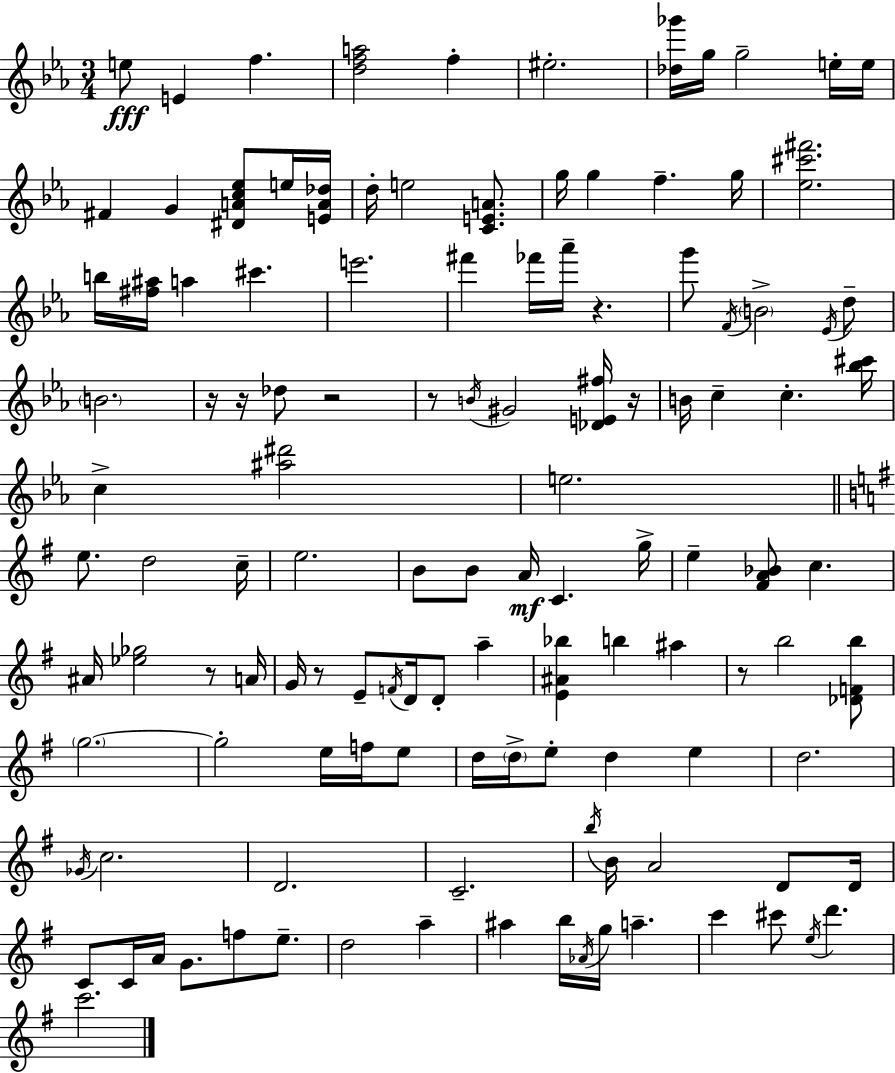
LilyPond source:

{
  \clef treble
  \numericTimeSignature
  \time 3/4
  \key ees \major
  e''8\fff e'4 f''4. | <d'' f'' a''>2 f''4-. | eis''2.-. | <des'' ges'''>16 g''16 g''2-- e''16-. e''16 | \break fis'4 g'4 <dis' a' c'' ees''>8 e''16 <e' a' des''>16 | d''16-. e''2 <c' e' a'>8. | g''16 g''4 f''4.-- g''16 | <ees'' cis''' fis'''>2. | \break b''16 <fis'' ais''>16 a''4 cis'''4. | e'''2. | fis'''4 fes'''16 aes'''16-- r4. | g'''8 \acciaccatura { f'16 } \parenthesize b'2-> \acciaccatura { ees'16 } d''8-- | \break \parenthesize b'2. | r16 r16 des''8 r2 | r8 \acciaccatura { b'16 } gis'2 <des' e' fis''>16 r16 | b'16 c''4-- c''4.-. <bes'' cis'''>16 | \break c''4-> <ais'' dis'''>2 | e''2. | \bar "||" \break \key e \minor e''8. d''2 c''16-- | e''2. | b'8 b'8 a'16\mf c'4. g''16-> | e''4-- <fis' a' bes'>8 c''4. | \break ais'16 <ees'' ges''>2 r8 a'16 | g'16 r8 e'8-- \acciaccatura { f'16 } d'16 d'8-. a''4-- | <e' ais' bes''>4 b''4 ais''4 | r8 b''2 <des' f' b''>8 | \break \parenthesize g''2.~ | g''2-. e''16 f''16 e''8 | d''16 \parenthesize d''16-> e''8-. d''4 e''4 | d''2. | \break \acciaccatura { ges'16 } c''2. | d'2. | c'2.-- | \acciaccatura { b''16 } b'16 a'2 d'8 d'16 | \break c'8 c'16 a'16 g'8. f''8 e''8.-- | d''2 a''4-- | ais''4 b''16 \acciaccatura { aes'16 } g''16 a''4.-- | c'''4 cis'''8 \acciaccatura { e''16 } d'''4. | \break c'''2. | \bar "|."
}